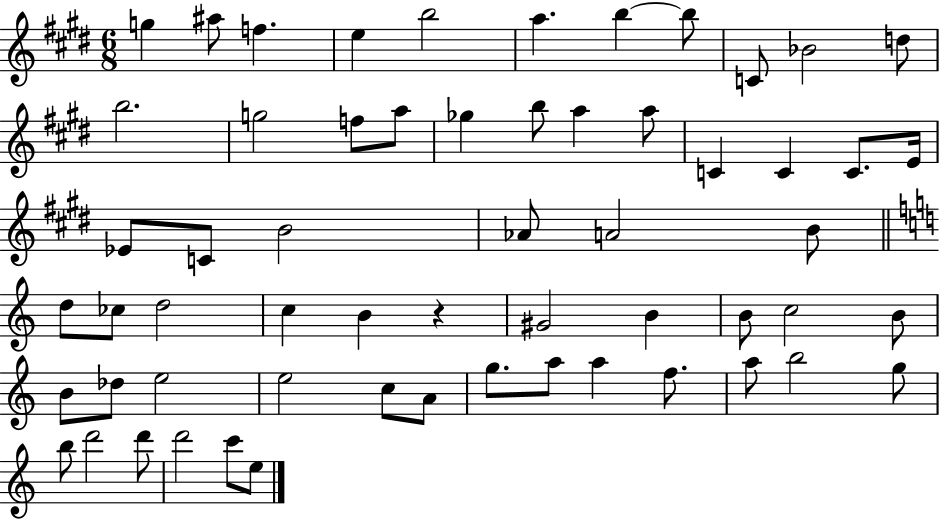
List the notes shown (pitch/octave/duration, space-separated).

G5/q A#5/e F5/q. E5/q B5/h A5/q. B5/q B5/e C4/e Bb4/h D5/e B5/h. G5/h F5/e A5/e Gb5/q B5/e A5/q A5/e C4/q C4/q C4/e. E4/s Eb4/e C4/e B4/h Ab4/e A4/h B4/e D5/e Cb5/e D5/h C5/q B4/q R/q G#4/h B4/q B4/e C5/h B4/e B4/e Db5/e E5/h E5/h C5/e A4/e G5/e. A5/e A5/q F5/e. A5/e B5/h G5/e B5/e D6/h D6/e D6/h C6/e E5/e